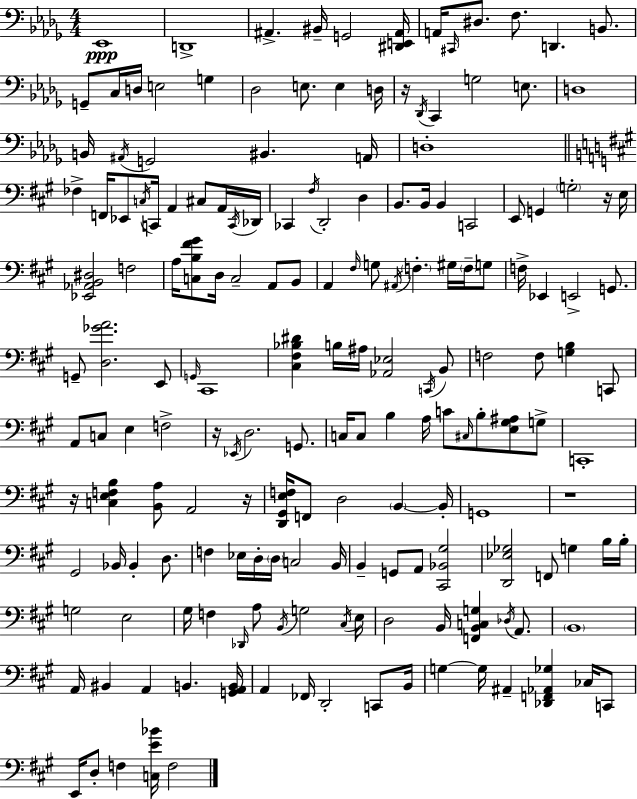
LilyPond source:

{
  \clef bass
  \numericTimeSignature
  \time 4/4
  \key bes \minor
  ees,1\ppp | d,1-> | ais,4.-> bis,16-- g,2 <dis, e, ais,>16 | a,16 \grace { cis,16 } dis8. f8. d,4. b,8. | \break g,8-- c16 d16 e2 g4 | des2 e8. e4 d16 | r16 \acciaccatura { des,16 } c,4 g2 e8. | d1 | \break b,16 \acciaccatura { ais,16 } g,2 bis,4. a,16 | d1-. | \bar "||" \break \key a \major fes4-> f,16 ees,8 \acciaccatura { c16 } c,16 a,4 cis8 a,16 \acciaccatura { c,16 } des,16 | ces,4 \acciaccatura { fis16 } d,2-. d4 | b,8. b,16 b,4 c,2 | e,8 g,4 \parenthesize g2-. r16 e16 | \break <ees, aes, b, dis>2 f2 | a16 <c b fis' gis'>8 d16 c2-- a,8 b,8 | a,4 \grace { fis16 } g8 \acciaccatura { ais,16 } \parenthesize f4.-. gis16 \parenthesize f16-- g8 | f16-> ees,4 e,2-> g,8. | \break g,8-- <d ges' a'>2. e,8 | \grace { g,16 } cis,1 | <cis fis bes dis'>4 b16 ais16 <aes, ees>2 \acciaccatura { c,16 } b,8 | f2 f8 <g b>4 c,8 | \break a,8 c8 e4 f2-> | r16 \acciaccatura { ees,16 } d2. g,8. | c16 c8 b4 a16 c'8 \grace { cis16 } b8-. <e gis ais>8 g8-> | c,1-. | \break r16 <c e f b>4 <b, a>8 a,2 r16 | <d, gis, e f>16 f,8 d2 \parenthesize b,4~ b,16-. | g,1 | r1 | \break gis,2 bes,16 bes,4-. d8. | f4 ees16 d16-. \parenthesize d16 c2 b,16 | b,4-- g,8 a,8 <cis, bes, gis>2 | <d, ees ges>2 f,8 g4 b16 b16-. | \break g2 e2 | gis16 f4 \grace { des,16 } a8 \acciaccatura { b,16 } g2 \acciaccatura { cis16 } e16 | d2 b,16 <f, b, c g>4 \acciaccatura { des16 } a,8. | \parenthesize b,1 | \break a,16 bis,4 a,4 b,4. <g, a, b,>16 | a,4 fes,16 d,2-. c,8 b,16 | g4~ g16 ais,4-- <des, f, aes, ges>4 ces16 c,8 | e,16 d8-. f4 <c e' bes'>16 f2 | \break \bar "|."
}